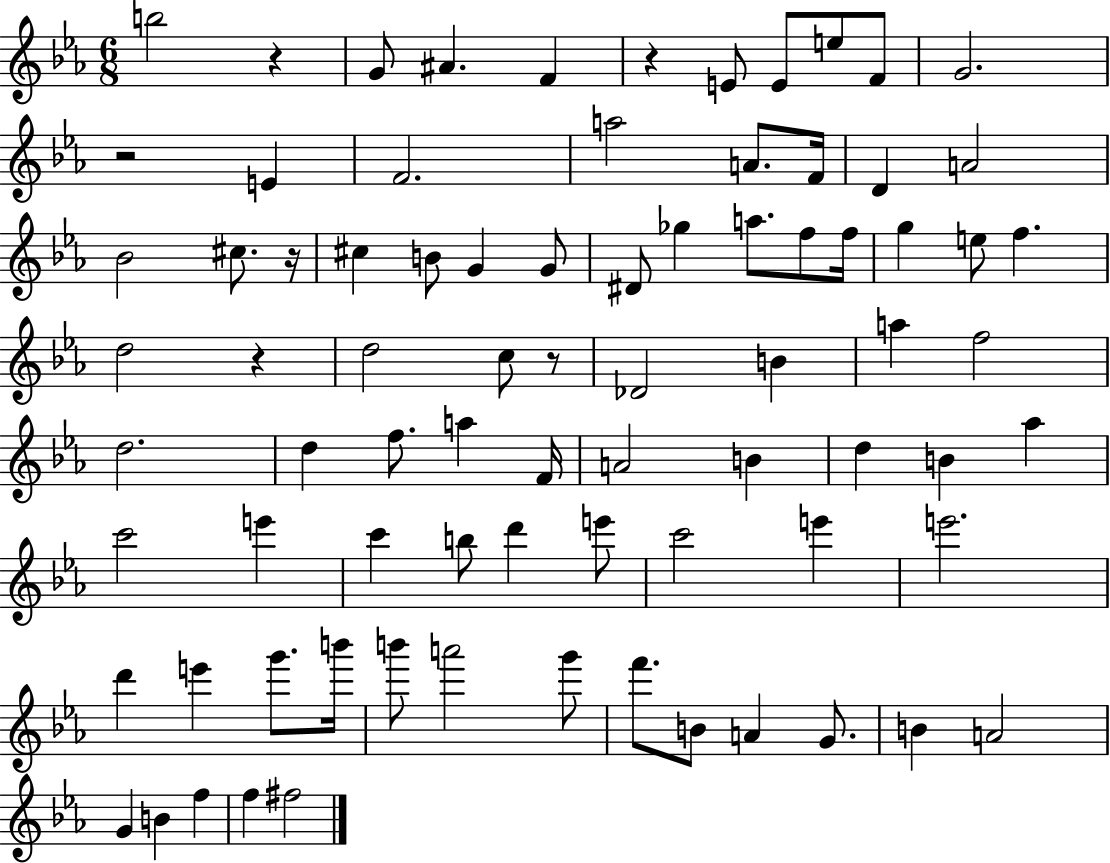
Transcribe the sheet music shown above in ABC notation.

X:1
T:
M:6/8
L:1/8
K:Eb
=b4 z2 | G ^A3 F2 | z2 =E =E =e F | G6 |
z4 =E2 | F6 | =a4 =A3/2 F/2 | D2 =A4 |
B4 ^c3/2 z/2 | ^c2 =B G2 G | ^D _g2 =a3/2 f f/2 | g2 =e f3 |
d4 z2 | d4 c z | _D4 =B2 | =a2 f4 |
d6 | d2 f3/2 =a2 F/2 | =A4 =B2 | d2 =B2 a2 |
c'4 =e'2 | c'2 =b d'2 =e' | c'4 =e'2 | =e'6 |
d'2 =e'2 g'3/2 =b'/2 | =b' =a'4 g' | f'3/2 =B =A2 G3/2 | =B2 =A4 |
G2 =B2 f2 | f2 ^f4 |]